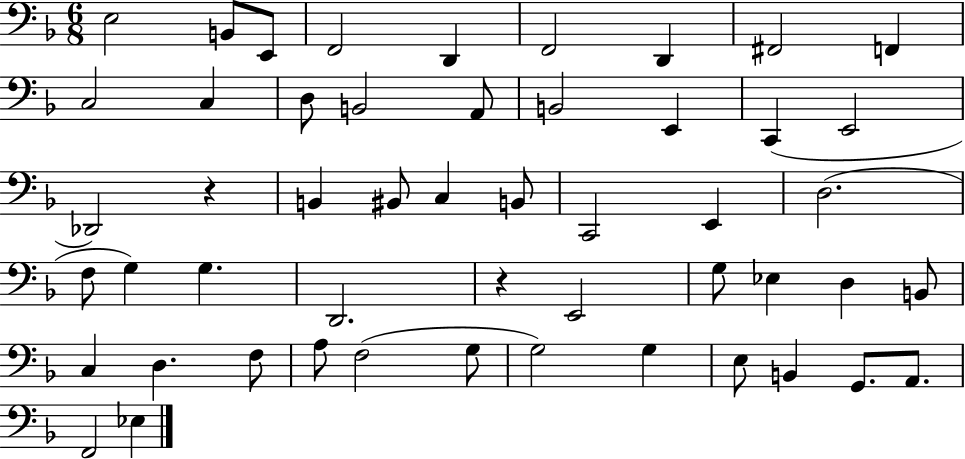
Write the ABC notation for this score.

X:1
T:
M:6/8
L:1/8
K:F clef=bass
E,4 =B,, E,, | F,,4 D,,2 | F,,4 D,,2 | ^F,,4 =F,,2 |
C,4 C,2 | D, =B,,4 A,, | =B,,4 E,,2 | (C,,2 E,,4 |
_D,,4) z2 | =B,,2 ^B,, C,2 =B,, | C,,4 E,,2 | (D,6 |
F, G,2) G,3 | D,,6 | z2 E,,4 | G, _E,2 D,2 =B,, |
C,2 D,3 F, | A, (F,4 G, | G,4) G,2 | E, =B,,2 G,,3/2 A,,3/2 |
F,,4 _E,2 |]